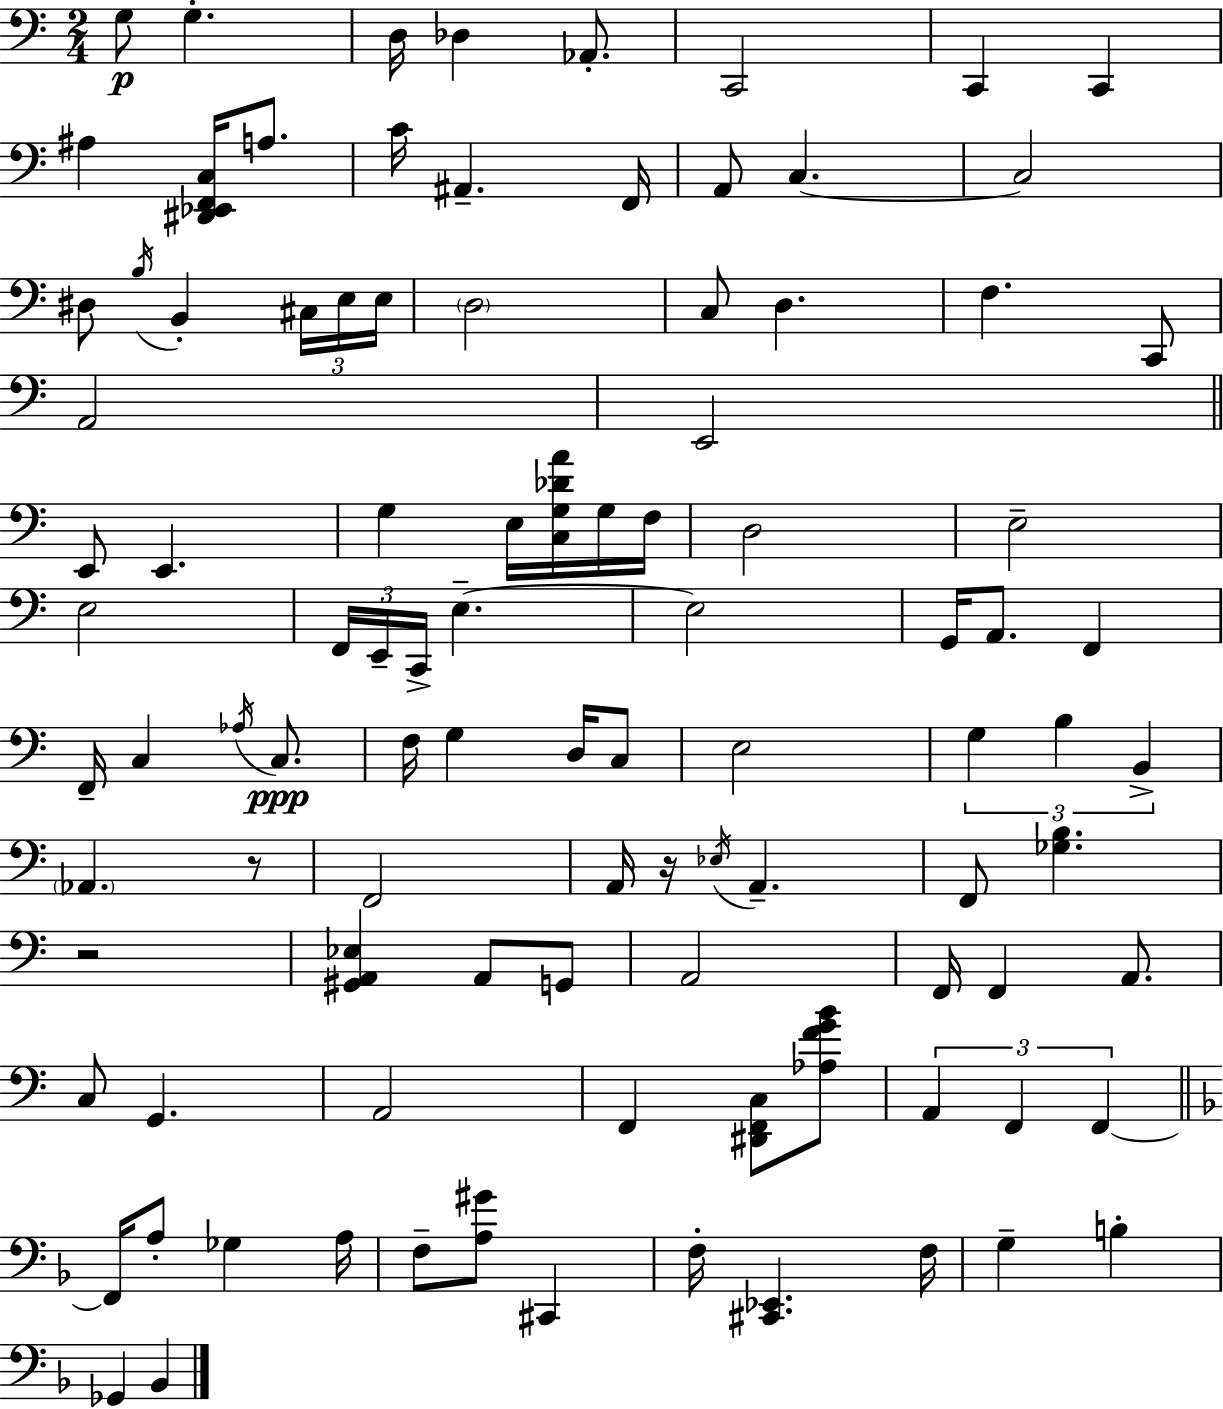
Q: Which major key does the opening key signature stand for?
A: C major